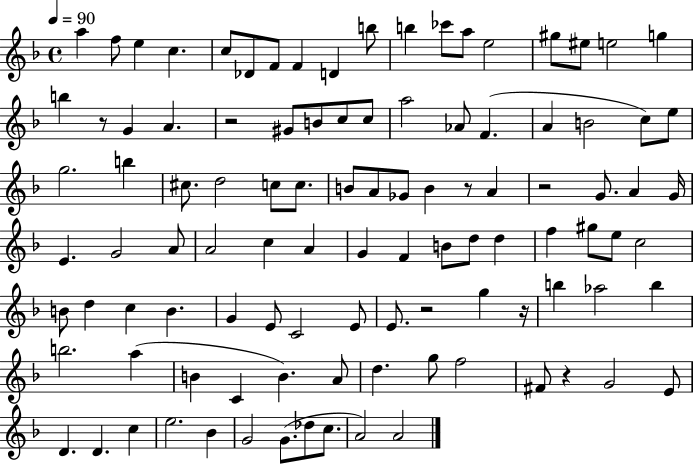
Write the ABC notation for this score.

X:1
T:
M:C
L:1/8
Q:1/4=90
K:F
a2 f e2 c3 | c _D F F2 =D2 =b | =b2 _c' a e4 | ^g ^e =e4 =g2 |
=b2 z G2 A3 | z4 ^G =B c c | a4 _A (F3 | A2 =B4 c) e |
g6 =b2 | ^c3/2 d4 =c =c3/2 | =B A _G =B2 z A2 | z4 G3/2 A2 G/2 |
E3 G4 A | A4 c2 A2 | G2 F2 =B d d2 | f2 ^g e c4 |
=B d2 c2 =B3 | G2 E C4 E | E3/2 z4 g2 z/2 | =b2 _a4 =b2 |
=b6 (a2 | =B2 C2 =B3) A | d3 g f4 | ^F z2 G4 E |
D3 D3 c2 | e6 B2 | G4 (G3/2 _d c3/2 | A4) A4 |]